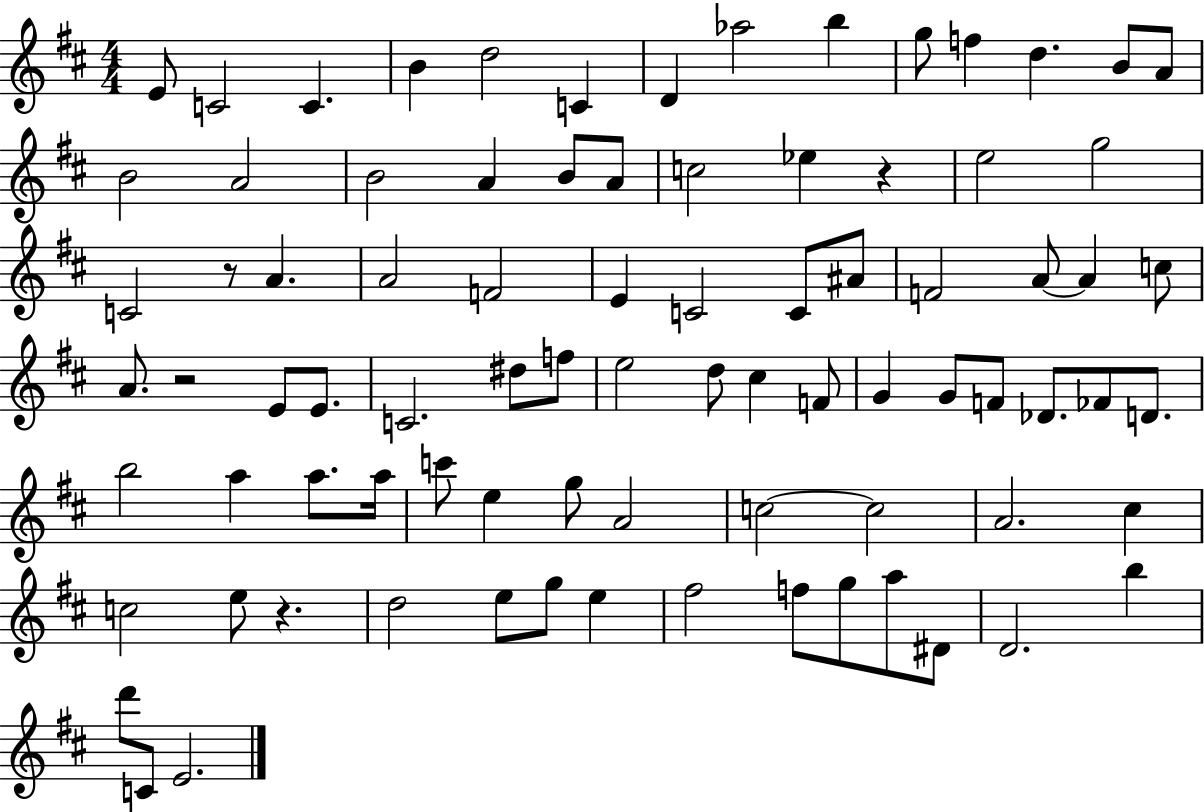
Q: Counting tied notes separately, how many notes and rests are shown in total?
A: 84